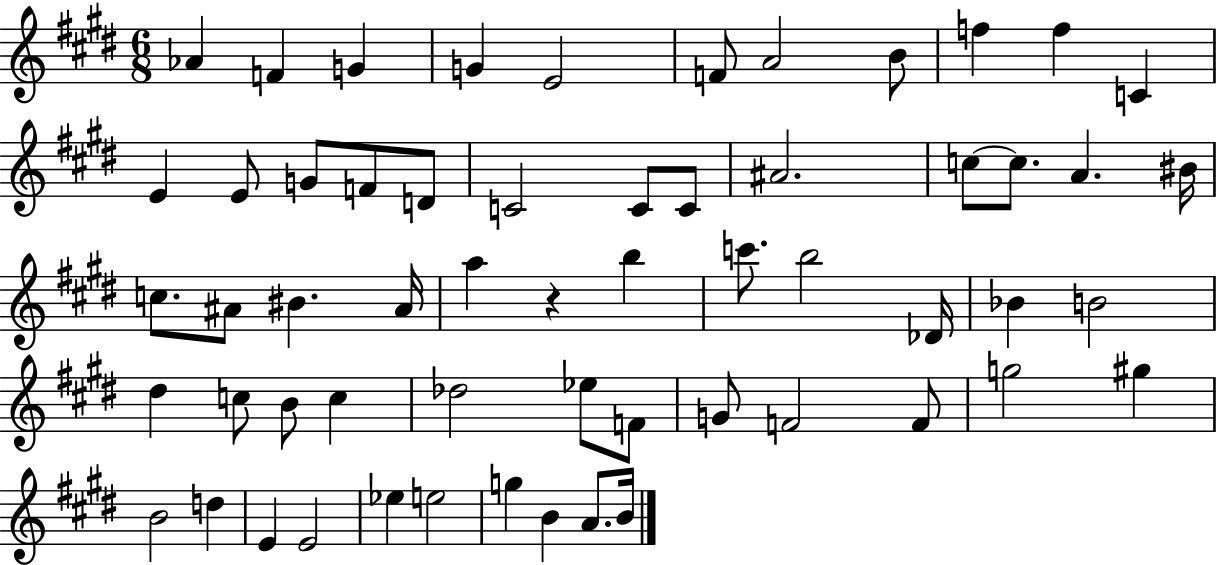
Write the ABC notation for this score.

X:1
T:
M:6/8
L:1/8
K:E
_A2 =F2 =G2 | =G2 E4 | =F A4 B | =f2 =f2 =C2 |
E2 E =G =F =D | =C4 =C =C | ^A6 | =c- =c3/2 A3 ^B/2 |
=c3/2 ^A ^B3 ^A/2 | a2 z2 b2 | =c'3/2 b4 _D/2 | _B2 =B4 |
d2 =c B =c2 | _d4 _e =F | =G =F4 =F | =g4 ^g2 |
B4 =d2 | E2 E4 | _e2 =e4 | =g2 B2 A3/2 B/2 |]